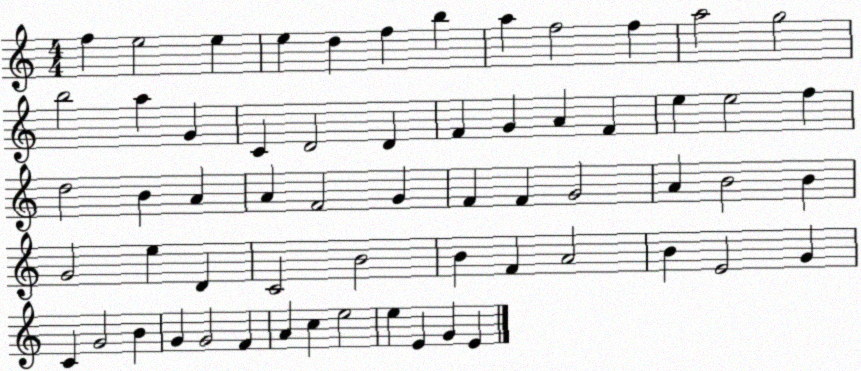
X:1
T:
M:4/4
L:1/8
K:C
f2 e4 e2 | e2 d2 f2 b2 | a2 f4 f2 | a4 g4 |
b4 a2 G2 | C2 D4 D2 | F2 G2 A2 F2 | e2 e4 f2 |
d4 B2 A2 | A2 F4 G2 | F2 F2 G4 | A2 B4 B2 |
G4 e2 D2 | C4 B4 | B2 F2 A4 | B2 E4 G2 |
C2 G4 B2 | G2 G4 F2 | A2 c2 e4 | e2 E2 G2 E2 |]